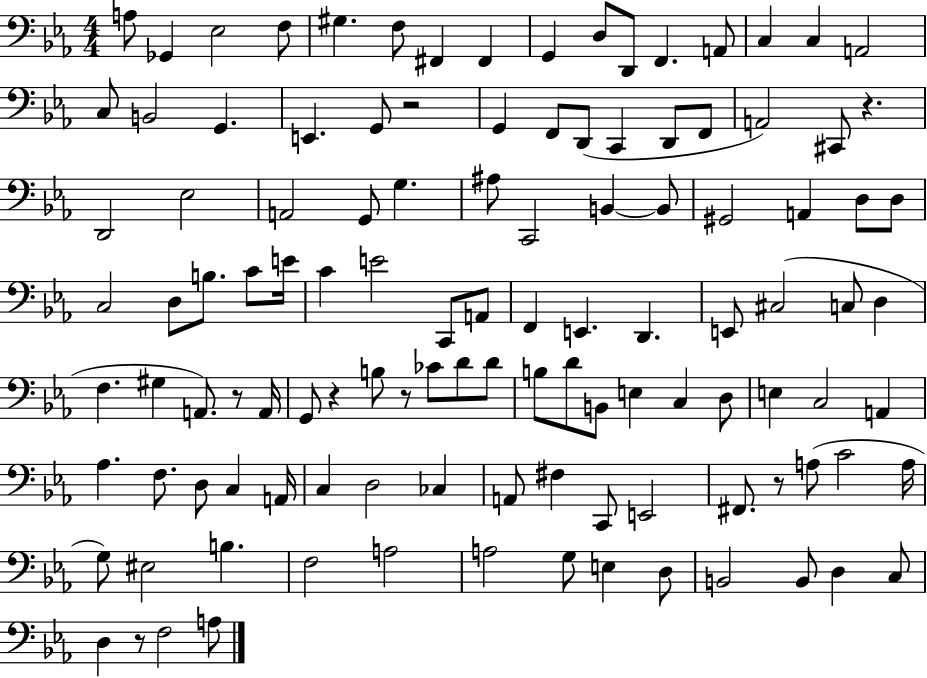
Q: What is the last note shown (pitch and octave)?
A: A3